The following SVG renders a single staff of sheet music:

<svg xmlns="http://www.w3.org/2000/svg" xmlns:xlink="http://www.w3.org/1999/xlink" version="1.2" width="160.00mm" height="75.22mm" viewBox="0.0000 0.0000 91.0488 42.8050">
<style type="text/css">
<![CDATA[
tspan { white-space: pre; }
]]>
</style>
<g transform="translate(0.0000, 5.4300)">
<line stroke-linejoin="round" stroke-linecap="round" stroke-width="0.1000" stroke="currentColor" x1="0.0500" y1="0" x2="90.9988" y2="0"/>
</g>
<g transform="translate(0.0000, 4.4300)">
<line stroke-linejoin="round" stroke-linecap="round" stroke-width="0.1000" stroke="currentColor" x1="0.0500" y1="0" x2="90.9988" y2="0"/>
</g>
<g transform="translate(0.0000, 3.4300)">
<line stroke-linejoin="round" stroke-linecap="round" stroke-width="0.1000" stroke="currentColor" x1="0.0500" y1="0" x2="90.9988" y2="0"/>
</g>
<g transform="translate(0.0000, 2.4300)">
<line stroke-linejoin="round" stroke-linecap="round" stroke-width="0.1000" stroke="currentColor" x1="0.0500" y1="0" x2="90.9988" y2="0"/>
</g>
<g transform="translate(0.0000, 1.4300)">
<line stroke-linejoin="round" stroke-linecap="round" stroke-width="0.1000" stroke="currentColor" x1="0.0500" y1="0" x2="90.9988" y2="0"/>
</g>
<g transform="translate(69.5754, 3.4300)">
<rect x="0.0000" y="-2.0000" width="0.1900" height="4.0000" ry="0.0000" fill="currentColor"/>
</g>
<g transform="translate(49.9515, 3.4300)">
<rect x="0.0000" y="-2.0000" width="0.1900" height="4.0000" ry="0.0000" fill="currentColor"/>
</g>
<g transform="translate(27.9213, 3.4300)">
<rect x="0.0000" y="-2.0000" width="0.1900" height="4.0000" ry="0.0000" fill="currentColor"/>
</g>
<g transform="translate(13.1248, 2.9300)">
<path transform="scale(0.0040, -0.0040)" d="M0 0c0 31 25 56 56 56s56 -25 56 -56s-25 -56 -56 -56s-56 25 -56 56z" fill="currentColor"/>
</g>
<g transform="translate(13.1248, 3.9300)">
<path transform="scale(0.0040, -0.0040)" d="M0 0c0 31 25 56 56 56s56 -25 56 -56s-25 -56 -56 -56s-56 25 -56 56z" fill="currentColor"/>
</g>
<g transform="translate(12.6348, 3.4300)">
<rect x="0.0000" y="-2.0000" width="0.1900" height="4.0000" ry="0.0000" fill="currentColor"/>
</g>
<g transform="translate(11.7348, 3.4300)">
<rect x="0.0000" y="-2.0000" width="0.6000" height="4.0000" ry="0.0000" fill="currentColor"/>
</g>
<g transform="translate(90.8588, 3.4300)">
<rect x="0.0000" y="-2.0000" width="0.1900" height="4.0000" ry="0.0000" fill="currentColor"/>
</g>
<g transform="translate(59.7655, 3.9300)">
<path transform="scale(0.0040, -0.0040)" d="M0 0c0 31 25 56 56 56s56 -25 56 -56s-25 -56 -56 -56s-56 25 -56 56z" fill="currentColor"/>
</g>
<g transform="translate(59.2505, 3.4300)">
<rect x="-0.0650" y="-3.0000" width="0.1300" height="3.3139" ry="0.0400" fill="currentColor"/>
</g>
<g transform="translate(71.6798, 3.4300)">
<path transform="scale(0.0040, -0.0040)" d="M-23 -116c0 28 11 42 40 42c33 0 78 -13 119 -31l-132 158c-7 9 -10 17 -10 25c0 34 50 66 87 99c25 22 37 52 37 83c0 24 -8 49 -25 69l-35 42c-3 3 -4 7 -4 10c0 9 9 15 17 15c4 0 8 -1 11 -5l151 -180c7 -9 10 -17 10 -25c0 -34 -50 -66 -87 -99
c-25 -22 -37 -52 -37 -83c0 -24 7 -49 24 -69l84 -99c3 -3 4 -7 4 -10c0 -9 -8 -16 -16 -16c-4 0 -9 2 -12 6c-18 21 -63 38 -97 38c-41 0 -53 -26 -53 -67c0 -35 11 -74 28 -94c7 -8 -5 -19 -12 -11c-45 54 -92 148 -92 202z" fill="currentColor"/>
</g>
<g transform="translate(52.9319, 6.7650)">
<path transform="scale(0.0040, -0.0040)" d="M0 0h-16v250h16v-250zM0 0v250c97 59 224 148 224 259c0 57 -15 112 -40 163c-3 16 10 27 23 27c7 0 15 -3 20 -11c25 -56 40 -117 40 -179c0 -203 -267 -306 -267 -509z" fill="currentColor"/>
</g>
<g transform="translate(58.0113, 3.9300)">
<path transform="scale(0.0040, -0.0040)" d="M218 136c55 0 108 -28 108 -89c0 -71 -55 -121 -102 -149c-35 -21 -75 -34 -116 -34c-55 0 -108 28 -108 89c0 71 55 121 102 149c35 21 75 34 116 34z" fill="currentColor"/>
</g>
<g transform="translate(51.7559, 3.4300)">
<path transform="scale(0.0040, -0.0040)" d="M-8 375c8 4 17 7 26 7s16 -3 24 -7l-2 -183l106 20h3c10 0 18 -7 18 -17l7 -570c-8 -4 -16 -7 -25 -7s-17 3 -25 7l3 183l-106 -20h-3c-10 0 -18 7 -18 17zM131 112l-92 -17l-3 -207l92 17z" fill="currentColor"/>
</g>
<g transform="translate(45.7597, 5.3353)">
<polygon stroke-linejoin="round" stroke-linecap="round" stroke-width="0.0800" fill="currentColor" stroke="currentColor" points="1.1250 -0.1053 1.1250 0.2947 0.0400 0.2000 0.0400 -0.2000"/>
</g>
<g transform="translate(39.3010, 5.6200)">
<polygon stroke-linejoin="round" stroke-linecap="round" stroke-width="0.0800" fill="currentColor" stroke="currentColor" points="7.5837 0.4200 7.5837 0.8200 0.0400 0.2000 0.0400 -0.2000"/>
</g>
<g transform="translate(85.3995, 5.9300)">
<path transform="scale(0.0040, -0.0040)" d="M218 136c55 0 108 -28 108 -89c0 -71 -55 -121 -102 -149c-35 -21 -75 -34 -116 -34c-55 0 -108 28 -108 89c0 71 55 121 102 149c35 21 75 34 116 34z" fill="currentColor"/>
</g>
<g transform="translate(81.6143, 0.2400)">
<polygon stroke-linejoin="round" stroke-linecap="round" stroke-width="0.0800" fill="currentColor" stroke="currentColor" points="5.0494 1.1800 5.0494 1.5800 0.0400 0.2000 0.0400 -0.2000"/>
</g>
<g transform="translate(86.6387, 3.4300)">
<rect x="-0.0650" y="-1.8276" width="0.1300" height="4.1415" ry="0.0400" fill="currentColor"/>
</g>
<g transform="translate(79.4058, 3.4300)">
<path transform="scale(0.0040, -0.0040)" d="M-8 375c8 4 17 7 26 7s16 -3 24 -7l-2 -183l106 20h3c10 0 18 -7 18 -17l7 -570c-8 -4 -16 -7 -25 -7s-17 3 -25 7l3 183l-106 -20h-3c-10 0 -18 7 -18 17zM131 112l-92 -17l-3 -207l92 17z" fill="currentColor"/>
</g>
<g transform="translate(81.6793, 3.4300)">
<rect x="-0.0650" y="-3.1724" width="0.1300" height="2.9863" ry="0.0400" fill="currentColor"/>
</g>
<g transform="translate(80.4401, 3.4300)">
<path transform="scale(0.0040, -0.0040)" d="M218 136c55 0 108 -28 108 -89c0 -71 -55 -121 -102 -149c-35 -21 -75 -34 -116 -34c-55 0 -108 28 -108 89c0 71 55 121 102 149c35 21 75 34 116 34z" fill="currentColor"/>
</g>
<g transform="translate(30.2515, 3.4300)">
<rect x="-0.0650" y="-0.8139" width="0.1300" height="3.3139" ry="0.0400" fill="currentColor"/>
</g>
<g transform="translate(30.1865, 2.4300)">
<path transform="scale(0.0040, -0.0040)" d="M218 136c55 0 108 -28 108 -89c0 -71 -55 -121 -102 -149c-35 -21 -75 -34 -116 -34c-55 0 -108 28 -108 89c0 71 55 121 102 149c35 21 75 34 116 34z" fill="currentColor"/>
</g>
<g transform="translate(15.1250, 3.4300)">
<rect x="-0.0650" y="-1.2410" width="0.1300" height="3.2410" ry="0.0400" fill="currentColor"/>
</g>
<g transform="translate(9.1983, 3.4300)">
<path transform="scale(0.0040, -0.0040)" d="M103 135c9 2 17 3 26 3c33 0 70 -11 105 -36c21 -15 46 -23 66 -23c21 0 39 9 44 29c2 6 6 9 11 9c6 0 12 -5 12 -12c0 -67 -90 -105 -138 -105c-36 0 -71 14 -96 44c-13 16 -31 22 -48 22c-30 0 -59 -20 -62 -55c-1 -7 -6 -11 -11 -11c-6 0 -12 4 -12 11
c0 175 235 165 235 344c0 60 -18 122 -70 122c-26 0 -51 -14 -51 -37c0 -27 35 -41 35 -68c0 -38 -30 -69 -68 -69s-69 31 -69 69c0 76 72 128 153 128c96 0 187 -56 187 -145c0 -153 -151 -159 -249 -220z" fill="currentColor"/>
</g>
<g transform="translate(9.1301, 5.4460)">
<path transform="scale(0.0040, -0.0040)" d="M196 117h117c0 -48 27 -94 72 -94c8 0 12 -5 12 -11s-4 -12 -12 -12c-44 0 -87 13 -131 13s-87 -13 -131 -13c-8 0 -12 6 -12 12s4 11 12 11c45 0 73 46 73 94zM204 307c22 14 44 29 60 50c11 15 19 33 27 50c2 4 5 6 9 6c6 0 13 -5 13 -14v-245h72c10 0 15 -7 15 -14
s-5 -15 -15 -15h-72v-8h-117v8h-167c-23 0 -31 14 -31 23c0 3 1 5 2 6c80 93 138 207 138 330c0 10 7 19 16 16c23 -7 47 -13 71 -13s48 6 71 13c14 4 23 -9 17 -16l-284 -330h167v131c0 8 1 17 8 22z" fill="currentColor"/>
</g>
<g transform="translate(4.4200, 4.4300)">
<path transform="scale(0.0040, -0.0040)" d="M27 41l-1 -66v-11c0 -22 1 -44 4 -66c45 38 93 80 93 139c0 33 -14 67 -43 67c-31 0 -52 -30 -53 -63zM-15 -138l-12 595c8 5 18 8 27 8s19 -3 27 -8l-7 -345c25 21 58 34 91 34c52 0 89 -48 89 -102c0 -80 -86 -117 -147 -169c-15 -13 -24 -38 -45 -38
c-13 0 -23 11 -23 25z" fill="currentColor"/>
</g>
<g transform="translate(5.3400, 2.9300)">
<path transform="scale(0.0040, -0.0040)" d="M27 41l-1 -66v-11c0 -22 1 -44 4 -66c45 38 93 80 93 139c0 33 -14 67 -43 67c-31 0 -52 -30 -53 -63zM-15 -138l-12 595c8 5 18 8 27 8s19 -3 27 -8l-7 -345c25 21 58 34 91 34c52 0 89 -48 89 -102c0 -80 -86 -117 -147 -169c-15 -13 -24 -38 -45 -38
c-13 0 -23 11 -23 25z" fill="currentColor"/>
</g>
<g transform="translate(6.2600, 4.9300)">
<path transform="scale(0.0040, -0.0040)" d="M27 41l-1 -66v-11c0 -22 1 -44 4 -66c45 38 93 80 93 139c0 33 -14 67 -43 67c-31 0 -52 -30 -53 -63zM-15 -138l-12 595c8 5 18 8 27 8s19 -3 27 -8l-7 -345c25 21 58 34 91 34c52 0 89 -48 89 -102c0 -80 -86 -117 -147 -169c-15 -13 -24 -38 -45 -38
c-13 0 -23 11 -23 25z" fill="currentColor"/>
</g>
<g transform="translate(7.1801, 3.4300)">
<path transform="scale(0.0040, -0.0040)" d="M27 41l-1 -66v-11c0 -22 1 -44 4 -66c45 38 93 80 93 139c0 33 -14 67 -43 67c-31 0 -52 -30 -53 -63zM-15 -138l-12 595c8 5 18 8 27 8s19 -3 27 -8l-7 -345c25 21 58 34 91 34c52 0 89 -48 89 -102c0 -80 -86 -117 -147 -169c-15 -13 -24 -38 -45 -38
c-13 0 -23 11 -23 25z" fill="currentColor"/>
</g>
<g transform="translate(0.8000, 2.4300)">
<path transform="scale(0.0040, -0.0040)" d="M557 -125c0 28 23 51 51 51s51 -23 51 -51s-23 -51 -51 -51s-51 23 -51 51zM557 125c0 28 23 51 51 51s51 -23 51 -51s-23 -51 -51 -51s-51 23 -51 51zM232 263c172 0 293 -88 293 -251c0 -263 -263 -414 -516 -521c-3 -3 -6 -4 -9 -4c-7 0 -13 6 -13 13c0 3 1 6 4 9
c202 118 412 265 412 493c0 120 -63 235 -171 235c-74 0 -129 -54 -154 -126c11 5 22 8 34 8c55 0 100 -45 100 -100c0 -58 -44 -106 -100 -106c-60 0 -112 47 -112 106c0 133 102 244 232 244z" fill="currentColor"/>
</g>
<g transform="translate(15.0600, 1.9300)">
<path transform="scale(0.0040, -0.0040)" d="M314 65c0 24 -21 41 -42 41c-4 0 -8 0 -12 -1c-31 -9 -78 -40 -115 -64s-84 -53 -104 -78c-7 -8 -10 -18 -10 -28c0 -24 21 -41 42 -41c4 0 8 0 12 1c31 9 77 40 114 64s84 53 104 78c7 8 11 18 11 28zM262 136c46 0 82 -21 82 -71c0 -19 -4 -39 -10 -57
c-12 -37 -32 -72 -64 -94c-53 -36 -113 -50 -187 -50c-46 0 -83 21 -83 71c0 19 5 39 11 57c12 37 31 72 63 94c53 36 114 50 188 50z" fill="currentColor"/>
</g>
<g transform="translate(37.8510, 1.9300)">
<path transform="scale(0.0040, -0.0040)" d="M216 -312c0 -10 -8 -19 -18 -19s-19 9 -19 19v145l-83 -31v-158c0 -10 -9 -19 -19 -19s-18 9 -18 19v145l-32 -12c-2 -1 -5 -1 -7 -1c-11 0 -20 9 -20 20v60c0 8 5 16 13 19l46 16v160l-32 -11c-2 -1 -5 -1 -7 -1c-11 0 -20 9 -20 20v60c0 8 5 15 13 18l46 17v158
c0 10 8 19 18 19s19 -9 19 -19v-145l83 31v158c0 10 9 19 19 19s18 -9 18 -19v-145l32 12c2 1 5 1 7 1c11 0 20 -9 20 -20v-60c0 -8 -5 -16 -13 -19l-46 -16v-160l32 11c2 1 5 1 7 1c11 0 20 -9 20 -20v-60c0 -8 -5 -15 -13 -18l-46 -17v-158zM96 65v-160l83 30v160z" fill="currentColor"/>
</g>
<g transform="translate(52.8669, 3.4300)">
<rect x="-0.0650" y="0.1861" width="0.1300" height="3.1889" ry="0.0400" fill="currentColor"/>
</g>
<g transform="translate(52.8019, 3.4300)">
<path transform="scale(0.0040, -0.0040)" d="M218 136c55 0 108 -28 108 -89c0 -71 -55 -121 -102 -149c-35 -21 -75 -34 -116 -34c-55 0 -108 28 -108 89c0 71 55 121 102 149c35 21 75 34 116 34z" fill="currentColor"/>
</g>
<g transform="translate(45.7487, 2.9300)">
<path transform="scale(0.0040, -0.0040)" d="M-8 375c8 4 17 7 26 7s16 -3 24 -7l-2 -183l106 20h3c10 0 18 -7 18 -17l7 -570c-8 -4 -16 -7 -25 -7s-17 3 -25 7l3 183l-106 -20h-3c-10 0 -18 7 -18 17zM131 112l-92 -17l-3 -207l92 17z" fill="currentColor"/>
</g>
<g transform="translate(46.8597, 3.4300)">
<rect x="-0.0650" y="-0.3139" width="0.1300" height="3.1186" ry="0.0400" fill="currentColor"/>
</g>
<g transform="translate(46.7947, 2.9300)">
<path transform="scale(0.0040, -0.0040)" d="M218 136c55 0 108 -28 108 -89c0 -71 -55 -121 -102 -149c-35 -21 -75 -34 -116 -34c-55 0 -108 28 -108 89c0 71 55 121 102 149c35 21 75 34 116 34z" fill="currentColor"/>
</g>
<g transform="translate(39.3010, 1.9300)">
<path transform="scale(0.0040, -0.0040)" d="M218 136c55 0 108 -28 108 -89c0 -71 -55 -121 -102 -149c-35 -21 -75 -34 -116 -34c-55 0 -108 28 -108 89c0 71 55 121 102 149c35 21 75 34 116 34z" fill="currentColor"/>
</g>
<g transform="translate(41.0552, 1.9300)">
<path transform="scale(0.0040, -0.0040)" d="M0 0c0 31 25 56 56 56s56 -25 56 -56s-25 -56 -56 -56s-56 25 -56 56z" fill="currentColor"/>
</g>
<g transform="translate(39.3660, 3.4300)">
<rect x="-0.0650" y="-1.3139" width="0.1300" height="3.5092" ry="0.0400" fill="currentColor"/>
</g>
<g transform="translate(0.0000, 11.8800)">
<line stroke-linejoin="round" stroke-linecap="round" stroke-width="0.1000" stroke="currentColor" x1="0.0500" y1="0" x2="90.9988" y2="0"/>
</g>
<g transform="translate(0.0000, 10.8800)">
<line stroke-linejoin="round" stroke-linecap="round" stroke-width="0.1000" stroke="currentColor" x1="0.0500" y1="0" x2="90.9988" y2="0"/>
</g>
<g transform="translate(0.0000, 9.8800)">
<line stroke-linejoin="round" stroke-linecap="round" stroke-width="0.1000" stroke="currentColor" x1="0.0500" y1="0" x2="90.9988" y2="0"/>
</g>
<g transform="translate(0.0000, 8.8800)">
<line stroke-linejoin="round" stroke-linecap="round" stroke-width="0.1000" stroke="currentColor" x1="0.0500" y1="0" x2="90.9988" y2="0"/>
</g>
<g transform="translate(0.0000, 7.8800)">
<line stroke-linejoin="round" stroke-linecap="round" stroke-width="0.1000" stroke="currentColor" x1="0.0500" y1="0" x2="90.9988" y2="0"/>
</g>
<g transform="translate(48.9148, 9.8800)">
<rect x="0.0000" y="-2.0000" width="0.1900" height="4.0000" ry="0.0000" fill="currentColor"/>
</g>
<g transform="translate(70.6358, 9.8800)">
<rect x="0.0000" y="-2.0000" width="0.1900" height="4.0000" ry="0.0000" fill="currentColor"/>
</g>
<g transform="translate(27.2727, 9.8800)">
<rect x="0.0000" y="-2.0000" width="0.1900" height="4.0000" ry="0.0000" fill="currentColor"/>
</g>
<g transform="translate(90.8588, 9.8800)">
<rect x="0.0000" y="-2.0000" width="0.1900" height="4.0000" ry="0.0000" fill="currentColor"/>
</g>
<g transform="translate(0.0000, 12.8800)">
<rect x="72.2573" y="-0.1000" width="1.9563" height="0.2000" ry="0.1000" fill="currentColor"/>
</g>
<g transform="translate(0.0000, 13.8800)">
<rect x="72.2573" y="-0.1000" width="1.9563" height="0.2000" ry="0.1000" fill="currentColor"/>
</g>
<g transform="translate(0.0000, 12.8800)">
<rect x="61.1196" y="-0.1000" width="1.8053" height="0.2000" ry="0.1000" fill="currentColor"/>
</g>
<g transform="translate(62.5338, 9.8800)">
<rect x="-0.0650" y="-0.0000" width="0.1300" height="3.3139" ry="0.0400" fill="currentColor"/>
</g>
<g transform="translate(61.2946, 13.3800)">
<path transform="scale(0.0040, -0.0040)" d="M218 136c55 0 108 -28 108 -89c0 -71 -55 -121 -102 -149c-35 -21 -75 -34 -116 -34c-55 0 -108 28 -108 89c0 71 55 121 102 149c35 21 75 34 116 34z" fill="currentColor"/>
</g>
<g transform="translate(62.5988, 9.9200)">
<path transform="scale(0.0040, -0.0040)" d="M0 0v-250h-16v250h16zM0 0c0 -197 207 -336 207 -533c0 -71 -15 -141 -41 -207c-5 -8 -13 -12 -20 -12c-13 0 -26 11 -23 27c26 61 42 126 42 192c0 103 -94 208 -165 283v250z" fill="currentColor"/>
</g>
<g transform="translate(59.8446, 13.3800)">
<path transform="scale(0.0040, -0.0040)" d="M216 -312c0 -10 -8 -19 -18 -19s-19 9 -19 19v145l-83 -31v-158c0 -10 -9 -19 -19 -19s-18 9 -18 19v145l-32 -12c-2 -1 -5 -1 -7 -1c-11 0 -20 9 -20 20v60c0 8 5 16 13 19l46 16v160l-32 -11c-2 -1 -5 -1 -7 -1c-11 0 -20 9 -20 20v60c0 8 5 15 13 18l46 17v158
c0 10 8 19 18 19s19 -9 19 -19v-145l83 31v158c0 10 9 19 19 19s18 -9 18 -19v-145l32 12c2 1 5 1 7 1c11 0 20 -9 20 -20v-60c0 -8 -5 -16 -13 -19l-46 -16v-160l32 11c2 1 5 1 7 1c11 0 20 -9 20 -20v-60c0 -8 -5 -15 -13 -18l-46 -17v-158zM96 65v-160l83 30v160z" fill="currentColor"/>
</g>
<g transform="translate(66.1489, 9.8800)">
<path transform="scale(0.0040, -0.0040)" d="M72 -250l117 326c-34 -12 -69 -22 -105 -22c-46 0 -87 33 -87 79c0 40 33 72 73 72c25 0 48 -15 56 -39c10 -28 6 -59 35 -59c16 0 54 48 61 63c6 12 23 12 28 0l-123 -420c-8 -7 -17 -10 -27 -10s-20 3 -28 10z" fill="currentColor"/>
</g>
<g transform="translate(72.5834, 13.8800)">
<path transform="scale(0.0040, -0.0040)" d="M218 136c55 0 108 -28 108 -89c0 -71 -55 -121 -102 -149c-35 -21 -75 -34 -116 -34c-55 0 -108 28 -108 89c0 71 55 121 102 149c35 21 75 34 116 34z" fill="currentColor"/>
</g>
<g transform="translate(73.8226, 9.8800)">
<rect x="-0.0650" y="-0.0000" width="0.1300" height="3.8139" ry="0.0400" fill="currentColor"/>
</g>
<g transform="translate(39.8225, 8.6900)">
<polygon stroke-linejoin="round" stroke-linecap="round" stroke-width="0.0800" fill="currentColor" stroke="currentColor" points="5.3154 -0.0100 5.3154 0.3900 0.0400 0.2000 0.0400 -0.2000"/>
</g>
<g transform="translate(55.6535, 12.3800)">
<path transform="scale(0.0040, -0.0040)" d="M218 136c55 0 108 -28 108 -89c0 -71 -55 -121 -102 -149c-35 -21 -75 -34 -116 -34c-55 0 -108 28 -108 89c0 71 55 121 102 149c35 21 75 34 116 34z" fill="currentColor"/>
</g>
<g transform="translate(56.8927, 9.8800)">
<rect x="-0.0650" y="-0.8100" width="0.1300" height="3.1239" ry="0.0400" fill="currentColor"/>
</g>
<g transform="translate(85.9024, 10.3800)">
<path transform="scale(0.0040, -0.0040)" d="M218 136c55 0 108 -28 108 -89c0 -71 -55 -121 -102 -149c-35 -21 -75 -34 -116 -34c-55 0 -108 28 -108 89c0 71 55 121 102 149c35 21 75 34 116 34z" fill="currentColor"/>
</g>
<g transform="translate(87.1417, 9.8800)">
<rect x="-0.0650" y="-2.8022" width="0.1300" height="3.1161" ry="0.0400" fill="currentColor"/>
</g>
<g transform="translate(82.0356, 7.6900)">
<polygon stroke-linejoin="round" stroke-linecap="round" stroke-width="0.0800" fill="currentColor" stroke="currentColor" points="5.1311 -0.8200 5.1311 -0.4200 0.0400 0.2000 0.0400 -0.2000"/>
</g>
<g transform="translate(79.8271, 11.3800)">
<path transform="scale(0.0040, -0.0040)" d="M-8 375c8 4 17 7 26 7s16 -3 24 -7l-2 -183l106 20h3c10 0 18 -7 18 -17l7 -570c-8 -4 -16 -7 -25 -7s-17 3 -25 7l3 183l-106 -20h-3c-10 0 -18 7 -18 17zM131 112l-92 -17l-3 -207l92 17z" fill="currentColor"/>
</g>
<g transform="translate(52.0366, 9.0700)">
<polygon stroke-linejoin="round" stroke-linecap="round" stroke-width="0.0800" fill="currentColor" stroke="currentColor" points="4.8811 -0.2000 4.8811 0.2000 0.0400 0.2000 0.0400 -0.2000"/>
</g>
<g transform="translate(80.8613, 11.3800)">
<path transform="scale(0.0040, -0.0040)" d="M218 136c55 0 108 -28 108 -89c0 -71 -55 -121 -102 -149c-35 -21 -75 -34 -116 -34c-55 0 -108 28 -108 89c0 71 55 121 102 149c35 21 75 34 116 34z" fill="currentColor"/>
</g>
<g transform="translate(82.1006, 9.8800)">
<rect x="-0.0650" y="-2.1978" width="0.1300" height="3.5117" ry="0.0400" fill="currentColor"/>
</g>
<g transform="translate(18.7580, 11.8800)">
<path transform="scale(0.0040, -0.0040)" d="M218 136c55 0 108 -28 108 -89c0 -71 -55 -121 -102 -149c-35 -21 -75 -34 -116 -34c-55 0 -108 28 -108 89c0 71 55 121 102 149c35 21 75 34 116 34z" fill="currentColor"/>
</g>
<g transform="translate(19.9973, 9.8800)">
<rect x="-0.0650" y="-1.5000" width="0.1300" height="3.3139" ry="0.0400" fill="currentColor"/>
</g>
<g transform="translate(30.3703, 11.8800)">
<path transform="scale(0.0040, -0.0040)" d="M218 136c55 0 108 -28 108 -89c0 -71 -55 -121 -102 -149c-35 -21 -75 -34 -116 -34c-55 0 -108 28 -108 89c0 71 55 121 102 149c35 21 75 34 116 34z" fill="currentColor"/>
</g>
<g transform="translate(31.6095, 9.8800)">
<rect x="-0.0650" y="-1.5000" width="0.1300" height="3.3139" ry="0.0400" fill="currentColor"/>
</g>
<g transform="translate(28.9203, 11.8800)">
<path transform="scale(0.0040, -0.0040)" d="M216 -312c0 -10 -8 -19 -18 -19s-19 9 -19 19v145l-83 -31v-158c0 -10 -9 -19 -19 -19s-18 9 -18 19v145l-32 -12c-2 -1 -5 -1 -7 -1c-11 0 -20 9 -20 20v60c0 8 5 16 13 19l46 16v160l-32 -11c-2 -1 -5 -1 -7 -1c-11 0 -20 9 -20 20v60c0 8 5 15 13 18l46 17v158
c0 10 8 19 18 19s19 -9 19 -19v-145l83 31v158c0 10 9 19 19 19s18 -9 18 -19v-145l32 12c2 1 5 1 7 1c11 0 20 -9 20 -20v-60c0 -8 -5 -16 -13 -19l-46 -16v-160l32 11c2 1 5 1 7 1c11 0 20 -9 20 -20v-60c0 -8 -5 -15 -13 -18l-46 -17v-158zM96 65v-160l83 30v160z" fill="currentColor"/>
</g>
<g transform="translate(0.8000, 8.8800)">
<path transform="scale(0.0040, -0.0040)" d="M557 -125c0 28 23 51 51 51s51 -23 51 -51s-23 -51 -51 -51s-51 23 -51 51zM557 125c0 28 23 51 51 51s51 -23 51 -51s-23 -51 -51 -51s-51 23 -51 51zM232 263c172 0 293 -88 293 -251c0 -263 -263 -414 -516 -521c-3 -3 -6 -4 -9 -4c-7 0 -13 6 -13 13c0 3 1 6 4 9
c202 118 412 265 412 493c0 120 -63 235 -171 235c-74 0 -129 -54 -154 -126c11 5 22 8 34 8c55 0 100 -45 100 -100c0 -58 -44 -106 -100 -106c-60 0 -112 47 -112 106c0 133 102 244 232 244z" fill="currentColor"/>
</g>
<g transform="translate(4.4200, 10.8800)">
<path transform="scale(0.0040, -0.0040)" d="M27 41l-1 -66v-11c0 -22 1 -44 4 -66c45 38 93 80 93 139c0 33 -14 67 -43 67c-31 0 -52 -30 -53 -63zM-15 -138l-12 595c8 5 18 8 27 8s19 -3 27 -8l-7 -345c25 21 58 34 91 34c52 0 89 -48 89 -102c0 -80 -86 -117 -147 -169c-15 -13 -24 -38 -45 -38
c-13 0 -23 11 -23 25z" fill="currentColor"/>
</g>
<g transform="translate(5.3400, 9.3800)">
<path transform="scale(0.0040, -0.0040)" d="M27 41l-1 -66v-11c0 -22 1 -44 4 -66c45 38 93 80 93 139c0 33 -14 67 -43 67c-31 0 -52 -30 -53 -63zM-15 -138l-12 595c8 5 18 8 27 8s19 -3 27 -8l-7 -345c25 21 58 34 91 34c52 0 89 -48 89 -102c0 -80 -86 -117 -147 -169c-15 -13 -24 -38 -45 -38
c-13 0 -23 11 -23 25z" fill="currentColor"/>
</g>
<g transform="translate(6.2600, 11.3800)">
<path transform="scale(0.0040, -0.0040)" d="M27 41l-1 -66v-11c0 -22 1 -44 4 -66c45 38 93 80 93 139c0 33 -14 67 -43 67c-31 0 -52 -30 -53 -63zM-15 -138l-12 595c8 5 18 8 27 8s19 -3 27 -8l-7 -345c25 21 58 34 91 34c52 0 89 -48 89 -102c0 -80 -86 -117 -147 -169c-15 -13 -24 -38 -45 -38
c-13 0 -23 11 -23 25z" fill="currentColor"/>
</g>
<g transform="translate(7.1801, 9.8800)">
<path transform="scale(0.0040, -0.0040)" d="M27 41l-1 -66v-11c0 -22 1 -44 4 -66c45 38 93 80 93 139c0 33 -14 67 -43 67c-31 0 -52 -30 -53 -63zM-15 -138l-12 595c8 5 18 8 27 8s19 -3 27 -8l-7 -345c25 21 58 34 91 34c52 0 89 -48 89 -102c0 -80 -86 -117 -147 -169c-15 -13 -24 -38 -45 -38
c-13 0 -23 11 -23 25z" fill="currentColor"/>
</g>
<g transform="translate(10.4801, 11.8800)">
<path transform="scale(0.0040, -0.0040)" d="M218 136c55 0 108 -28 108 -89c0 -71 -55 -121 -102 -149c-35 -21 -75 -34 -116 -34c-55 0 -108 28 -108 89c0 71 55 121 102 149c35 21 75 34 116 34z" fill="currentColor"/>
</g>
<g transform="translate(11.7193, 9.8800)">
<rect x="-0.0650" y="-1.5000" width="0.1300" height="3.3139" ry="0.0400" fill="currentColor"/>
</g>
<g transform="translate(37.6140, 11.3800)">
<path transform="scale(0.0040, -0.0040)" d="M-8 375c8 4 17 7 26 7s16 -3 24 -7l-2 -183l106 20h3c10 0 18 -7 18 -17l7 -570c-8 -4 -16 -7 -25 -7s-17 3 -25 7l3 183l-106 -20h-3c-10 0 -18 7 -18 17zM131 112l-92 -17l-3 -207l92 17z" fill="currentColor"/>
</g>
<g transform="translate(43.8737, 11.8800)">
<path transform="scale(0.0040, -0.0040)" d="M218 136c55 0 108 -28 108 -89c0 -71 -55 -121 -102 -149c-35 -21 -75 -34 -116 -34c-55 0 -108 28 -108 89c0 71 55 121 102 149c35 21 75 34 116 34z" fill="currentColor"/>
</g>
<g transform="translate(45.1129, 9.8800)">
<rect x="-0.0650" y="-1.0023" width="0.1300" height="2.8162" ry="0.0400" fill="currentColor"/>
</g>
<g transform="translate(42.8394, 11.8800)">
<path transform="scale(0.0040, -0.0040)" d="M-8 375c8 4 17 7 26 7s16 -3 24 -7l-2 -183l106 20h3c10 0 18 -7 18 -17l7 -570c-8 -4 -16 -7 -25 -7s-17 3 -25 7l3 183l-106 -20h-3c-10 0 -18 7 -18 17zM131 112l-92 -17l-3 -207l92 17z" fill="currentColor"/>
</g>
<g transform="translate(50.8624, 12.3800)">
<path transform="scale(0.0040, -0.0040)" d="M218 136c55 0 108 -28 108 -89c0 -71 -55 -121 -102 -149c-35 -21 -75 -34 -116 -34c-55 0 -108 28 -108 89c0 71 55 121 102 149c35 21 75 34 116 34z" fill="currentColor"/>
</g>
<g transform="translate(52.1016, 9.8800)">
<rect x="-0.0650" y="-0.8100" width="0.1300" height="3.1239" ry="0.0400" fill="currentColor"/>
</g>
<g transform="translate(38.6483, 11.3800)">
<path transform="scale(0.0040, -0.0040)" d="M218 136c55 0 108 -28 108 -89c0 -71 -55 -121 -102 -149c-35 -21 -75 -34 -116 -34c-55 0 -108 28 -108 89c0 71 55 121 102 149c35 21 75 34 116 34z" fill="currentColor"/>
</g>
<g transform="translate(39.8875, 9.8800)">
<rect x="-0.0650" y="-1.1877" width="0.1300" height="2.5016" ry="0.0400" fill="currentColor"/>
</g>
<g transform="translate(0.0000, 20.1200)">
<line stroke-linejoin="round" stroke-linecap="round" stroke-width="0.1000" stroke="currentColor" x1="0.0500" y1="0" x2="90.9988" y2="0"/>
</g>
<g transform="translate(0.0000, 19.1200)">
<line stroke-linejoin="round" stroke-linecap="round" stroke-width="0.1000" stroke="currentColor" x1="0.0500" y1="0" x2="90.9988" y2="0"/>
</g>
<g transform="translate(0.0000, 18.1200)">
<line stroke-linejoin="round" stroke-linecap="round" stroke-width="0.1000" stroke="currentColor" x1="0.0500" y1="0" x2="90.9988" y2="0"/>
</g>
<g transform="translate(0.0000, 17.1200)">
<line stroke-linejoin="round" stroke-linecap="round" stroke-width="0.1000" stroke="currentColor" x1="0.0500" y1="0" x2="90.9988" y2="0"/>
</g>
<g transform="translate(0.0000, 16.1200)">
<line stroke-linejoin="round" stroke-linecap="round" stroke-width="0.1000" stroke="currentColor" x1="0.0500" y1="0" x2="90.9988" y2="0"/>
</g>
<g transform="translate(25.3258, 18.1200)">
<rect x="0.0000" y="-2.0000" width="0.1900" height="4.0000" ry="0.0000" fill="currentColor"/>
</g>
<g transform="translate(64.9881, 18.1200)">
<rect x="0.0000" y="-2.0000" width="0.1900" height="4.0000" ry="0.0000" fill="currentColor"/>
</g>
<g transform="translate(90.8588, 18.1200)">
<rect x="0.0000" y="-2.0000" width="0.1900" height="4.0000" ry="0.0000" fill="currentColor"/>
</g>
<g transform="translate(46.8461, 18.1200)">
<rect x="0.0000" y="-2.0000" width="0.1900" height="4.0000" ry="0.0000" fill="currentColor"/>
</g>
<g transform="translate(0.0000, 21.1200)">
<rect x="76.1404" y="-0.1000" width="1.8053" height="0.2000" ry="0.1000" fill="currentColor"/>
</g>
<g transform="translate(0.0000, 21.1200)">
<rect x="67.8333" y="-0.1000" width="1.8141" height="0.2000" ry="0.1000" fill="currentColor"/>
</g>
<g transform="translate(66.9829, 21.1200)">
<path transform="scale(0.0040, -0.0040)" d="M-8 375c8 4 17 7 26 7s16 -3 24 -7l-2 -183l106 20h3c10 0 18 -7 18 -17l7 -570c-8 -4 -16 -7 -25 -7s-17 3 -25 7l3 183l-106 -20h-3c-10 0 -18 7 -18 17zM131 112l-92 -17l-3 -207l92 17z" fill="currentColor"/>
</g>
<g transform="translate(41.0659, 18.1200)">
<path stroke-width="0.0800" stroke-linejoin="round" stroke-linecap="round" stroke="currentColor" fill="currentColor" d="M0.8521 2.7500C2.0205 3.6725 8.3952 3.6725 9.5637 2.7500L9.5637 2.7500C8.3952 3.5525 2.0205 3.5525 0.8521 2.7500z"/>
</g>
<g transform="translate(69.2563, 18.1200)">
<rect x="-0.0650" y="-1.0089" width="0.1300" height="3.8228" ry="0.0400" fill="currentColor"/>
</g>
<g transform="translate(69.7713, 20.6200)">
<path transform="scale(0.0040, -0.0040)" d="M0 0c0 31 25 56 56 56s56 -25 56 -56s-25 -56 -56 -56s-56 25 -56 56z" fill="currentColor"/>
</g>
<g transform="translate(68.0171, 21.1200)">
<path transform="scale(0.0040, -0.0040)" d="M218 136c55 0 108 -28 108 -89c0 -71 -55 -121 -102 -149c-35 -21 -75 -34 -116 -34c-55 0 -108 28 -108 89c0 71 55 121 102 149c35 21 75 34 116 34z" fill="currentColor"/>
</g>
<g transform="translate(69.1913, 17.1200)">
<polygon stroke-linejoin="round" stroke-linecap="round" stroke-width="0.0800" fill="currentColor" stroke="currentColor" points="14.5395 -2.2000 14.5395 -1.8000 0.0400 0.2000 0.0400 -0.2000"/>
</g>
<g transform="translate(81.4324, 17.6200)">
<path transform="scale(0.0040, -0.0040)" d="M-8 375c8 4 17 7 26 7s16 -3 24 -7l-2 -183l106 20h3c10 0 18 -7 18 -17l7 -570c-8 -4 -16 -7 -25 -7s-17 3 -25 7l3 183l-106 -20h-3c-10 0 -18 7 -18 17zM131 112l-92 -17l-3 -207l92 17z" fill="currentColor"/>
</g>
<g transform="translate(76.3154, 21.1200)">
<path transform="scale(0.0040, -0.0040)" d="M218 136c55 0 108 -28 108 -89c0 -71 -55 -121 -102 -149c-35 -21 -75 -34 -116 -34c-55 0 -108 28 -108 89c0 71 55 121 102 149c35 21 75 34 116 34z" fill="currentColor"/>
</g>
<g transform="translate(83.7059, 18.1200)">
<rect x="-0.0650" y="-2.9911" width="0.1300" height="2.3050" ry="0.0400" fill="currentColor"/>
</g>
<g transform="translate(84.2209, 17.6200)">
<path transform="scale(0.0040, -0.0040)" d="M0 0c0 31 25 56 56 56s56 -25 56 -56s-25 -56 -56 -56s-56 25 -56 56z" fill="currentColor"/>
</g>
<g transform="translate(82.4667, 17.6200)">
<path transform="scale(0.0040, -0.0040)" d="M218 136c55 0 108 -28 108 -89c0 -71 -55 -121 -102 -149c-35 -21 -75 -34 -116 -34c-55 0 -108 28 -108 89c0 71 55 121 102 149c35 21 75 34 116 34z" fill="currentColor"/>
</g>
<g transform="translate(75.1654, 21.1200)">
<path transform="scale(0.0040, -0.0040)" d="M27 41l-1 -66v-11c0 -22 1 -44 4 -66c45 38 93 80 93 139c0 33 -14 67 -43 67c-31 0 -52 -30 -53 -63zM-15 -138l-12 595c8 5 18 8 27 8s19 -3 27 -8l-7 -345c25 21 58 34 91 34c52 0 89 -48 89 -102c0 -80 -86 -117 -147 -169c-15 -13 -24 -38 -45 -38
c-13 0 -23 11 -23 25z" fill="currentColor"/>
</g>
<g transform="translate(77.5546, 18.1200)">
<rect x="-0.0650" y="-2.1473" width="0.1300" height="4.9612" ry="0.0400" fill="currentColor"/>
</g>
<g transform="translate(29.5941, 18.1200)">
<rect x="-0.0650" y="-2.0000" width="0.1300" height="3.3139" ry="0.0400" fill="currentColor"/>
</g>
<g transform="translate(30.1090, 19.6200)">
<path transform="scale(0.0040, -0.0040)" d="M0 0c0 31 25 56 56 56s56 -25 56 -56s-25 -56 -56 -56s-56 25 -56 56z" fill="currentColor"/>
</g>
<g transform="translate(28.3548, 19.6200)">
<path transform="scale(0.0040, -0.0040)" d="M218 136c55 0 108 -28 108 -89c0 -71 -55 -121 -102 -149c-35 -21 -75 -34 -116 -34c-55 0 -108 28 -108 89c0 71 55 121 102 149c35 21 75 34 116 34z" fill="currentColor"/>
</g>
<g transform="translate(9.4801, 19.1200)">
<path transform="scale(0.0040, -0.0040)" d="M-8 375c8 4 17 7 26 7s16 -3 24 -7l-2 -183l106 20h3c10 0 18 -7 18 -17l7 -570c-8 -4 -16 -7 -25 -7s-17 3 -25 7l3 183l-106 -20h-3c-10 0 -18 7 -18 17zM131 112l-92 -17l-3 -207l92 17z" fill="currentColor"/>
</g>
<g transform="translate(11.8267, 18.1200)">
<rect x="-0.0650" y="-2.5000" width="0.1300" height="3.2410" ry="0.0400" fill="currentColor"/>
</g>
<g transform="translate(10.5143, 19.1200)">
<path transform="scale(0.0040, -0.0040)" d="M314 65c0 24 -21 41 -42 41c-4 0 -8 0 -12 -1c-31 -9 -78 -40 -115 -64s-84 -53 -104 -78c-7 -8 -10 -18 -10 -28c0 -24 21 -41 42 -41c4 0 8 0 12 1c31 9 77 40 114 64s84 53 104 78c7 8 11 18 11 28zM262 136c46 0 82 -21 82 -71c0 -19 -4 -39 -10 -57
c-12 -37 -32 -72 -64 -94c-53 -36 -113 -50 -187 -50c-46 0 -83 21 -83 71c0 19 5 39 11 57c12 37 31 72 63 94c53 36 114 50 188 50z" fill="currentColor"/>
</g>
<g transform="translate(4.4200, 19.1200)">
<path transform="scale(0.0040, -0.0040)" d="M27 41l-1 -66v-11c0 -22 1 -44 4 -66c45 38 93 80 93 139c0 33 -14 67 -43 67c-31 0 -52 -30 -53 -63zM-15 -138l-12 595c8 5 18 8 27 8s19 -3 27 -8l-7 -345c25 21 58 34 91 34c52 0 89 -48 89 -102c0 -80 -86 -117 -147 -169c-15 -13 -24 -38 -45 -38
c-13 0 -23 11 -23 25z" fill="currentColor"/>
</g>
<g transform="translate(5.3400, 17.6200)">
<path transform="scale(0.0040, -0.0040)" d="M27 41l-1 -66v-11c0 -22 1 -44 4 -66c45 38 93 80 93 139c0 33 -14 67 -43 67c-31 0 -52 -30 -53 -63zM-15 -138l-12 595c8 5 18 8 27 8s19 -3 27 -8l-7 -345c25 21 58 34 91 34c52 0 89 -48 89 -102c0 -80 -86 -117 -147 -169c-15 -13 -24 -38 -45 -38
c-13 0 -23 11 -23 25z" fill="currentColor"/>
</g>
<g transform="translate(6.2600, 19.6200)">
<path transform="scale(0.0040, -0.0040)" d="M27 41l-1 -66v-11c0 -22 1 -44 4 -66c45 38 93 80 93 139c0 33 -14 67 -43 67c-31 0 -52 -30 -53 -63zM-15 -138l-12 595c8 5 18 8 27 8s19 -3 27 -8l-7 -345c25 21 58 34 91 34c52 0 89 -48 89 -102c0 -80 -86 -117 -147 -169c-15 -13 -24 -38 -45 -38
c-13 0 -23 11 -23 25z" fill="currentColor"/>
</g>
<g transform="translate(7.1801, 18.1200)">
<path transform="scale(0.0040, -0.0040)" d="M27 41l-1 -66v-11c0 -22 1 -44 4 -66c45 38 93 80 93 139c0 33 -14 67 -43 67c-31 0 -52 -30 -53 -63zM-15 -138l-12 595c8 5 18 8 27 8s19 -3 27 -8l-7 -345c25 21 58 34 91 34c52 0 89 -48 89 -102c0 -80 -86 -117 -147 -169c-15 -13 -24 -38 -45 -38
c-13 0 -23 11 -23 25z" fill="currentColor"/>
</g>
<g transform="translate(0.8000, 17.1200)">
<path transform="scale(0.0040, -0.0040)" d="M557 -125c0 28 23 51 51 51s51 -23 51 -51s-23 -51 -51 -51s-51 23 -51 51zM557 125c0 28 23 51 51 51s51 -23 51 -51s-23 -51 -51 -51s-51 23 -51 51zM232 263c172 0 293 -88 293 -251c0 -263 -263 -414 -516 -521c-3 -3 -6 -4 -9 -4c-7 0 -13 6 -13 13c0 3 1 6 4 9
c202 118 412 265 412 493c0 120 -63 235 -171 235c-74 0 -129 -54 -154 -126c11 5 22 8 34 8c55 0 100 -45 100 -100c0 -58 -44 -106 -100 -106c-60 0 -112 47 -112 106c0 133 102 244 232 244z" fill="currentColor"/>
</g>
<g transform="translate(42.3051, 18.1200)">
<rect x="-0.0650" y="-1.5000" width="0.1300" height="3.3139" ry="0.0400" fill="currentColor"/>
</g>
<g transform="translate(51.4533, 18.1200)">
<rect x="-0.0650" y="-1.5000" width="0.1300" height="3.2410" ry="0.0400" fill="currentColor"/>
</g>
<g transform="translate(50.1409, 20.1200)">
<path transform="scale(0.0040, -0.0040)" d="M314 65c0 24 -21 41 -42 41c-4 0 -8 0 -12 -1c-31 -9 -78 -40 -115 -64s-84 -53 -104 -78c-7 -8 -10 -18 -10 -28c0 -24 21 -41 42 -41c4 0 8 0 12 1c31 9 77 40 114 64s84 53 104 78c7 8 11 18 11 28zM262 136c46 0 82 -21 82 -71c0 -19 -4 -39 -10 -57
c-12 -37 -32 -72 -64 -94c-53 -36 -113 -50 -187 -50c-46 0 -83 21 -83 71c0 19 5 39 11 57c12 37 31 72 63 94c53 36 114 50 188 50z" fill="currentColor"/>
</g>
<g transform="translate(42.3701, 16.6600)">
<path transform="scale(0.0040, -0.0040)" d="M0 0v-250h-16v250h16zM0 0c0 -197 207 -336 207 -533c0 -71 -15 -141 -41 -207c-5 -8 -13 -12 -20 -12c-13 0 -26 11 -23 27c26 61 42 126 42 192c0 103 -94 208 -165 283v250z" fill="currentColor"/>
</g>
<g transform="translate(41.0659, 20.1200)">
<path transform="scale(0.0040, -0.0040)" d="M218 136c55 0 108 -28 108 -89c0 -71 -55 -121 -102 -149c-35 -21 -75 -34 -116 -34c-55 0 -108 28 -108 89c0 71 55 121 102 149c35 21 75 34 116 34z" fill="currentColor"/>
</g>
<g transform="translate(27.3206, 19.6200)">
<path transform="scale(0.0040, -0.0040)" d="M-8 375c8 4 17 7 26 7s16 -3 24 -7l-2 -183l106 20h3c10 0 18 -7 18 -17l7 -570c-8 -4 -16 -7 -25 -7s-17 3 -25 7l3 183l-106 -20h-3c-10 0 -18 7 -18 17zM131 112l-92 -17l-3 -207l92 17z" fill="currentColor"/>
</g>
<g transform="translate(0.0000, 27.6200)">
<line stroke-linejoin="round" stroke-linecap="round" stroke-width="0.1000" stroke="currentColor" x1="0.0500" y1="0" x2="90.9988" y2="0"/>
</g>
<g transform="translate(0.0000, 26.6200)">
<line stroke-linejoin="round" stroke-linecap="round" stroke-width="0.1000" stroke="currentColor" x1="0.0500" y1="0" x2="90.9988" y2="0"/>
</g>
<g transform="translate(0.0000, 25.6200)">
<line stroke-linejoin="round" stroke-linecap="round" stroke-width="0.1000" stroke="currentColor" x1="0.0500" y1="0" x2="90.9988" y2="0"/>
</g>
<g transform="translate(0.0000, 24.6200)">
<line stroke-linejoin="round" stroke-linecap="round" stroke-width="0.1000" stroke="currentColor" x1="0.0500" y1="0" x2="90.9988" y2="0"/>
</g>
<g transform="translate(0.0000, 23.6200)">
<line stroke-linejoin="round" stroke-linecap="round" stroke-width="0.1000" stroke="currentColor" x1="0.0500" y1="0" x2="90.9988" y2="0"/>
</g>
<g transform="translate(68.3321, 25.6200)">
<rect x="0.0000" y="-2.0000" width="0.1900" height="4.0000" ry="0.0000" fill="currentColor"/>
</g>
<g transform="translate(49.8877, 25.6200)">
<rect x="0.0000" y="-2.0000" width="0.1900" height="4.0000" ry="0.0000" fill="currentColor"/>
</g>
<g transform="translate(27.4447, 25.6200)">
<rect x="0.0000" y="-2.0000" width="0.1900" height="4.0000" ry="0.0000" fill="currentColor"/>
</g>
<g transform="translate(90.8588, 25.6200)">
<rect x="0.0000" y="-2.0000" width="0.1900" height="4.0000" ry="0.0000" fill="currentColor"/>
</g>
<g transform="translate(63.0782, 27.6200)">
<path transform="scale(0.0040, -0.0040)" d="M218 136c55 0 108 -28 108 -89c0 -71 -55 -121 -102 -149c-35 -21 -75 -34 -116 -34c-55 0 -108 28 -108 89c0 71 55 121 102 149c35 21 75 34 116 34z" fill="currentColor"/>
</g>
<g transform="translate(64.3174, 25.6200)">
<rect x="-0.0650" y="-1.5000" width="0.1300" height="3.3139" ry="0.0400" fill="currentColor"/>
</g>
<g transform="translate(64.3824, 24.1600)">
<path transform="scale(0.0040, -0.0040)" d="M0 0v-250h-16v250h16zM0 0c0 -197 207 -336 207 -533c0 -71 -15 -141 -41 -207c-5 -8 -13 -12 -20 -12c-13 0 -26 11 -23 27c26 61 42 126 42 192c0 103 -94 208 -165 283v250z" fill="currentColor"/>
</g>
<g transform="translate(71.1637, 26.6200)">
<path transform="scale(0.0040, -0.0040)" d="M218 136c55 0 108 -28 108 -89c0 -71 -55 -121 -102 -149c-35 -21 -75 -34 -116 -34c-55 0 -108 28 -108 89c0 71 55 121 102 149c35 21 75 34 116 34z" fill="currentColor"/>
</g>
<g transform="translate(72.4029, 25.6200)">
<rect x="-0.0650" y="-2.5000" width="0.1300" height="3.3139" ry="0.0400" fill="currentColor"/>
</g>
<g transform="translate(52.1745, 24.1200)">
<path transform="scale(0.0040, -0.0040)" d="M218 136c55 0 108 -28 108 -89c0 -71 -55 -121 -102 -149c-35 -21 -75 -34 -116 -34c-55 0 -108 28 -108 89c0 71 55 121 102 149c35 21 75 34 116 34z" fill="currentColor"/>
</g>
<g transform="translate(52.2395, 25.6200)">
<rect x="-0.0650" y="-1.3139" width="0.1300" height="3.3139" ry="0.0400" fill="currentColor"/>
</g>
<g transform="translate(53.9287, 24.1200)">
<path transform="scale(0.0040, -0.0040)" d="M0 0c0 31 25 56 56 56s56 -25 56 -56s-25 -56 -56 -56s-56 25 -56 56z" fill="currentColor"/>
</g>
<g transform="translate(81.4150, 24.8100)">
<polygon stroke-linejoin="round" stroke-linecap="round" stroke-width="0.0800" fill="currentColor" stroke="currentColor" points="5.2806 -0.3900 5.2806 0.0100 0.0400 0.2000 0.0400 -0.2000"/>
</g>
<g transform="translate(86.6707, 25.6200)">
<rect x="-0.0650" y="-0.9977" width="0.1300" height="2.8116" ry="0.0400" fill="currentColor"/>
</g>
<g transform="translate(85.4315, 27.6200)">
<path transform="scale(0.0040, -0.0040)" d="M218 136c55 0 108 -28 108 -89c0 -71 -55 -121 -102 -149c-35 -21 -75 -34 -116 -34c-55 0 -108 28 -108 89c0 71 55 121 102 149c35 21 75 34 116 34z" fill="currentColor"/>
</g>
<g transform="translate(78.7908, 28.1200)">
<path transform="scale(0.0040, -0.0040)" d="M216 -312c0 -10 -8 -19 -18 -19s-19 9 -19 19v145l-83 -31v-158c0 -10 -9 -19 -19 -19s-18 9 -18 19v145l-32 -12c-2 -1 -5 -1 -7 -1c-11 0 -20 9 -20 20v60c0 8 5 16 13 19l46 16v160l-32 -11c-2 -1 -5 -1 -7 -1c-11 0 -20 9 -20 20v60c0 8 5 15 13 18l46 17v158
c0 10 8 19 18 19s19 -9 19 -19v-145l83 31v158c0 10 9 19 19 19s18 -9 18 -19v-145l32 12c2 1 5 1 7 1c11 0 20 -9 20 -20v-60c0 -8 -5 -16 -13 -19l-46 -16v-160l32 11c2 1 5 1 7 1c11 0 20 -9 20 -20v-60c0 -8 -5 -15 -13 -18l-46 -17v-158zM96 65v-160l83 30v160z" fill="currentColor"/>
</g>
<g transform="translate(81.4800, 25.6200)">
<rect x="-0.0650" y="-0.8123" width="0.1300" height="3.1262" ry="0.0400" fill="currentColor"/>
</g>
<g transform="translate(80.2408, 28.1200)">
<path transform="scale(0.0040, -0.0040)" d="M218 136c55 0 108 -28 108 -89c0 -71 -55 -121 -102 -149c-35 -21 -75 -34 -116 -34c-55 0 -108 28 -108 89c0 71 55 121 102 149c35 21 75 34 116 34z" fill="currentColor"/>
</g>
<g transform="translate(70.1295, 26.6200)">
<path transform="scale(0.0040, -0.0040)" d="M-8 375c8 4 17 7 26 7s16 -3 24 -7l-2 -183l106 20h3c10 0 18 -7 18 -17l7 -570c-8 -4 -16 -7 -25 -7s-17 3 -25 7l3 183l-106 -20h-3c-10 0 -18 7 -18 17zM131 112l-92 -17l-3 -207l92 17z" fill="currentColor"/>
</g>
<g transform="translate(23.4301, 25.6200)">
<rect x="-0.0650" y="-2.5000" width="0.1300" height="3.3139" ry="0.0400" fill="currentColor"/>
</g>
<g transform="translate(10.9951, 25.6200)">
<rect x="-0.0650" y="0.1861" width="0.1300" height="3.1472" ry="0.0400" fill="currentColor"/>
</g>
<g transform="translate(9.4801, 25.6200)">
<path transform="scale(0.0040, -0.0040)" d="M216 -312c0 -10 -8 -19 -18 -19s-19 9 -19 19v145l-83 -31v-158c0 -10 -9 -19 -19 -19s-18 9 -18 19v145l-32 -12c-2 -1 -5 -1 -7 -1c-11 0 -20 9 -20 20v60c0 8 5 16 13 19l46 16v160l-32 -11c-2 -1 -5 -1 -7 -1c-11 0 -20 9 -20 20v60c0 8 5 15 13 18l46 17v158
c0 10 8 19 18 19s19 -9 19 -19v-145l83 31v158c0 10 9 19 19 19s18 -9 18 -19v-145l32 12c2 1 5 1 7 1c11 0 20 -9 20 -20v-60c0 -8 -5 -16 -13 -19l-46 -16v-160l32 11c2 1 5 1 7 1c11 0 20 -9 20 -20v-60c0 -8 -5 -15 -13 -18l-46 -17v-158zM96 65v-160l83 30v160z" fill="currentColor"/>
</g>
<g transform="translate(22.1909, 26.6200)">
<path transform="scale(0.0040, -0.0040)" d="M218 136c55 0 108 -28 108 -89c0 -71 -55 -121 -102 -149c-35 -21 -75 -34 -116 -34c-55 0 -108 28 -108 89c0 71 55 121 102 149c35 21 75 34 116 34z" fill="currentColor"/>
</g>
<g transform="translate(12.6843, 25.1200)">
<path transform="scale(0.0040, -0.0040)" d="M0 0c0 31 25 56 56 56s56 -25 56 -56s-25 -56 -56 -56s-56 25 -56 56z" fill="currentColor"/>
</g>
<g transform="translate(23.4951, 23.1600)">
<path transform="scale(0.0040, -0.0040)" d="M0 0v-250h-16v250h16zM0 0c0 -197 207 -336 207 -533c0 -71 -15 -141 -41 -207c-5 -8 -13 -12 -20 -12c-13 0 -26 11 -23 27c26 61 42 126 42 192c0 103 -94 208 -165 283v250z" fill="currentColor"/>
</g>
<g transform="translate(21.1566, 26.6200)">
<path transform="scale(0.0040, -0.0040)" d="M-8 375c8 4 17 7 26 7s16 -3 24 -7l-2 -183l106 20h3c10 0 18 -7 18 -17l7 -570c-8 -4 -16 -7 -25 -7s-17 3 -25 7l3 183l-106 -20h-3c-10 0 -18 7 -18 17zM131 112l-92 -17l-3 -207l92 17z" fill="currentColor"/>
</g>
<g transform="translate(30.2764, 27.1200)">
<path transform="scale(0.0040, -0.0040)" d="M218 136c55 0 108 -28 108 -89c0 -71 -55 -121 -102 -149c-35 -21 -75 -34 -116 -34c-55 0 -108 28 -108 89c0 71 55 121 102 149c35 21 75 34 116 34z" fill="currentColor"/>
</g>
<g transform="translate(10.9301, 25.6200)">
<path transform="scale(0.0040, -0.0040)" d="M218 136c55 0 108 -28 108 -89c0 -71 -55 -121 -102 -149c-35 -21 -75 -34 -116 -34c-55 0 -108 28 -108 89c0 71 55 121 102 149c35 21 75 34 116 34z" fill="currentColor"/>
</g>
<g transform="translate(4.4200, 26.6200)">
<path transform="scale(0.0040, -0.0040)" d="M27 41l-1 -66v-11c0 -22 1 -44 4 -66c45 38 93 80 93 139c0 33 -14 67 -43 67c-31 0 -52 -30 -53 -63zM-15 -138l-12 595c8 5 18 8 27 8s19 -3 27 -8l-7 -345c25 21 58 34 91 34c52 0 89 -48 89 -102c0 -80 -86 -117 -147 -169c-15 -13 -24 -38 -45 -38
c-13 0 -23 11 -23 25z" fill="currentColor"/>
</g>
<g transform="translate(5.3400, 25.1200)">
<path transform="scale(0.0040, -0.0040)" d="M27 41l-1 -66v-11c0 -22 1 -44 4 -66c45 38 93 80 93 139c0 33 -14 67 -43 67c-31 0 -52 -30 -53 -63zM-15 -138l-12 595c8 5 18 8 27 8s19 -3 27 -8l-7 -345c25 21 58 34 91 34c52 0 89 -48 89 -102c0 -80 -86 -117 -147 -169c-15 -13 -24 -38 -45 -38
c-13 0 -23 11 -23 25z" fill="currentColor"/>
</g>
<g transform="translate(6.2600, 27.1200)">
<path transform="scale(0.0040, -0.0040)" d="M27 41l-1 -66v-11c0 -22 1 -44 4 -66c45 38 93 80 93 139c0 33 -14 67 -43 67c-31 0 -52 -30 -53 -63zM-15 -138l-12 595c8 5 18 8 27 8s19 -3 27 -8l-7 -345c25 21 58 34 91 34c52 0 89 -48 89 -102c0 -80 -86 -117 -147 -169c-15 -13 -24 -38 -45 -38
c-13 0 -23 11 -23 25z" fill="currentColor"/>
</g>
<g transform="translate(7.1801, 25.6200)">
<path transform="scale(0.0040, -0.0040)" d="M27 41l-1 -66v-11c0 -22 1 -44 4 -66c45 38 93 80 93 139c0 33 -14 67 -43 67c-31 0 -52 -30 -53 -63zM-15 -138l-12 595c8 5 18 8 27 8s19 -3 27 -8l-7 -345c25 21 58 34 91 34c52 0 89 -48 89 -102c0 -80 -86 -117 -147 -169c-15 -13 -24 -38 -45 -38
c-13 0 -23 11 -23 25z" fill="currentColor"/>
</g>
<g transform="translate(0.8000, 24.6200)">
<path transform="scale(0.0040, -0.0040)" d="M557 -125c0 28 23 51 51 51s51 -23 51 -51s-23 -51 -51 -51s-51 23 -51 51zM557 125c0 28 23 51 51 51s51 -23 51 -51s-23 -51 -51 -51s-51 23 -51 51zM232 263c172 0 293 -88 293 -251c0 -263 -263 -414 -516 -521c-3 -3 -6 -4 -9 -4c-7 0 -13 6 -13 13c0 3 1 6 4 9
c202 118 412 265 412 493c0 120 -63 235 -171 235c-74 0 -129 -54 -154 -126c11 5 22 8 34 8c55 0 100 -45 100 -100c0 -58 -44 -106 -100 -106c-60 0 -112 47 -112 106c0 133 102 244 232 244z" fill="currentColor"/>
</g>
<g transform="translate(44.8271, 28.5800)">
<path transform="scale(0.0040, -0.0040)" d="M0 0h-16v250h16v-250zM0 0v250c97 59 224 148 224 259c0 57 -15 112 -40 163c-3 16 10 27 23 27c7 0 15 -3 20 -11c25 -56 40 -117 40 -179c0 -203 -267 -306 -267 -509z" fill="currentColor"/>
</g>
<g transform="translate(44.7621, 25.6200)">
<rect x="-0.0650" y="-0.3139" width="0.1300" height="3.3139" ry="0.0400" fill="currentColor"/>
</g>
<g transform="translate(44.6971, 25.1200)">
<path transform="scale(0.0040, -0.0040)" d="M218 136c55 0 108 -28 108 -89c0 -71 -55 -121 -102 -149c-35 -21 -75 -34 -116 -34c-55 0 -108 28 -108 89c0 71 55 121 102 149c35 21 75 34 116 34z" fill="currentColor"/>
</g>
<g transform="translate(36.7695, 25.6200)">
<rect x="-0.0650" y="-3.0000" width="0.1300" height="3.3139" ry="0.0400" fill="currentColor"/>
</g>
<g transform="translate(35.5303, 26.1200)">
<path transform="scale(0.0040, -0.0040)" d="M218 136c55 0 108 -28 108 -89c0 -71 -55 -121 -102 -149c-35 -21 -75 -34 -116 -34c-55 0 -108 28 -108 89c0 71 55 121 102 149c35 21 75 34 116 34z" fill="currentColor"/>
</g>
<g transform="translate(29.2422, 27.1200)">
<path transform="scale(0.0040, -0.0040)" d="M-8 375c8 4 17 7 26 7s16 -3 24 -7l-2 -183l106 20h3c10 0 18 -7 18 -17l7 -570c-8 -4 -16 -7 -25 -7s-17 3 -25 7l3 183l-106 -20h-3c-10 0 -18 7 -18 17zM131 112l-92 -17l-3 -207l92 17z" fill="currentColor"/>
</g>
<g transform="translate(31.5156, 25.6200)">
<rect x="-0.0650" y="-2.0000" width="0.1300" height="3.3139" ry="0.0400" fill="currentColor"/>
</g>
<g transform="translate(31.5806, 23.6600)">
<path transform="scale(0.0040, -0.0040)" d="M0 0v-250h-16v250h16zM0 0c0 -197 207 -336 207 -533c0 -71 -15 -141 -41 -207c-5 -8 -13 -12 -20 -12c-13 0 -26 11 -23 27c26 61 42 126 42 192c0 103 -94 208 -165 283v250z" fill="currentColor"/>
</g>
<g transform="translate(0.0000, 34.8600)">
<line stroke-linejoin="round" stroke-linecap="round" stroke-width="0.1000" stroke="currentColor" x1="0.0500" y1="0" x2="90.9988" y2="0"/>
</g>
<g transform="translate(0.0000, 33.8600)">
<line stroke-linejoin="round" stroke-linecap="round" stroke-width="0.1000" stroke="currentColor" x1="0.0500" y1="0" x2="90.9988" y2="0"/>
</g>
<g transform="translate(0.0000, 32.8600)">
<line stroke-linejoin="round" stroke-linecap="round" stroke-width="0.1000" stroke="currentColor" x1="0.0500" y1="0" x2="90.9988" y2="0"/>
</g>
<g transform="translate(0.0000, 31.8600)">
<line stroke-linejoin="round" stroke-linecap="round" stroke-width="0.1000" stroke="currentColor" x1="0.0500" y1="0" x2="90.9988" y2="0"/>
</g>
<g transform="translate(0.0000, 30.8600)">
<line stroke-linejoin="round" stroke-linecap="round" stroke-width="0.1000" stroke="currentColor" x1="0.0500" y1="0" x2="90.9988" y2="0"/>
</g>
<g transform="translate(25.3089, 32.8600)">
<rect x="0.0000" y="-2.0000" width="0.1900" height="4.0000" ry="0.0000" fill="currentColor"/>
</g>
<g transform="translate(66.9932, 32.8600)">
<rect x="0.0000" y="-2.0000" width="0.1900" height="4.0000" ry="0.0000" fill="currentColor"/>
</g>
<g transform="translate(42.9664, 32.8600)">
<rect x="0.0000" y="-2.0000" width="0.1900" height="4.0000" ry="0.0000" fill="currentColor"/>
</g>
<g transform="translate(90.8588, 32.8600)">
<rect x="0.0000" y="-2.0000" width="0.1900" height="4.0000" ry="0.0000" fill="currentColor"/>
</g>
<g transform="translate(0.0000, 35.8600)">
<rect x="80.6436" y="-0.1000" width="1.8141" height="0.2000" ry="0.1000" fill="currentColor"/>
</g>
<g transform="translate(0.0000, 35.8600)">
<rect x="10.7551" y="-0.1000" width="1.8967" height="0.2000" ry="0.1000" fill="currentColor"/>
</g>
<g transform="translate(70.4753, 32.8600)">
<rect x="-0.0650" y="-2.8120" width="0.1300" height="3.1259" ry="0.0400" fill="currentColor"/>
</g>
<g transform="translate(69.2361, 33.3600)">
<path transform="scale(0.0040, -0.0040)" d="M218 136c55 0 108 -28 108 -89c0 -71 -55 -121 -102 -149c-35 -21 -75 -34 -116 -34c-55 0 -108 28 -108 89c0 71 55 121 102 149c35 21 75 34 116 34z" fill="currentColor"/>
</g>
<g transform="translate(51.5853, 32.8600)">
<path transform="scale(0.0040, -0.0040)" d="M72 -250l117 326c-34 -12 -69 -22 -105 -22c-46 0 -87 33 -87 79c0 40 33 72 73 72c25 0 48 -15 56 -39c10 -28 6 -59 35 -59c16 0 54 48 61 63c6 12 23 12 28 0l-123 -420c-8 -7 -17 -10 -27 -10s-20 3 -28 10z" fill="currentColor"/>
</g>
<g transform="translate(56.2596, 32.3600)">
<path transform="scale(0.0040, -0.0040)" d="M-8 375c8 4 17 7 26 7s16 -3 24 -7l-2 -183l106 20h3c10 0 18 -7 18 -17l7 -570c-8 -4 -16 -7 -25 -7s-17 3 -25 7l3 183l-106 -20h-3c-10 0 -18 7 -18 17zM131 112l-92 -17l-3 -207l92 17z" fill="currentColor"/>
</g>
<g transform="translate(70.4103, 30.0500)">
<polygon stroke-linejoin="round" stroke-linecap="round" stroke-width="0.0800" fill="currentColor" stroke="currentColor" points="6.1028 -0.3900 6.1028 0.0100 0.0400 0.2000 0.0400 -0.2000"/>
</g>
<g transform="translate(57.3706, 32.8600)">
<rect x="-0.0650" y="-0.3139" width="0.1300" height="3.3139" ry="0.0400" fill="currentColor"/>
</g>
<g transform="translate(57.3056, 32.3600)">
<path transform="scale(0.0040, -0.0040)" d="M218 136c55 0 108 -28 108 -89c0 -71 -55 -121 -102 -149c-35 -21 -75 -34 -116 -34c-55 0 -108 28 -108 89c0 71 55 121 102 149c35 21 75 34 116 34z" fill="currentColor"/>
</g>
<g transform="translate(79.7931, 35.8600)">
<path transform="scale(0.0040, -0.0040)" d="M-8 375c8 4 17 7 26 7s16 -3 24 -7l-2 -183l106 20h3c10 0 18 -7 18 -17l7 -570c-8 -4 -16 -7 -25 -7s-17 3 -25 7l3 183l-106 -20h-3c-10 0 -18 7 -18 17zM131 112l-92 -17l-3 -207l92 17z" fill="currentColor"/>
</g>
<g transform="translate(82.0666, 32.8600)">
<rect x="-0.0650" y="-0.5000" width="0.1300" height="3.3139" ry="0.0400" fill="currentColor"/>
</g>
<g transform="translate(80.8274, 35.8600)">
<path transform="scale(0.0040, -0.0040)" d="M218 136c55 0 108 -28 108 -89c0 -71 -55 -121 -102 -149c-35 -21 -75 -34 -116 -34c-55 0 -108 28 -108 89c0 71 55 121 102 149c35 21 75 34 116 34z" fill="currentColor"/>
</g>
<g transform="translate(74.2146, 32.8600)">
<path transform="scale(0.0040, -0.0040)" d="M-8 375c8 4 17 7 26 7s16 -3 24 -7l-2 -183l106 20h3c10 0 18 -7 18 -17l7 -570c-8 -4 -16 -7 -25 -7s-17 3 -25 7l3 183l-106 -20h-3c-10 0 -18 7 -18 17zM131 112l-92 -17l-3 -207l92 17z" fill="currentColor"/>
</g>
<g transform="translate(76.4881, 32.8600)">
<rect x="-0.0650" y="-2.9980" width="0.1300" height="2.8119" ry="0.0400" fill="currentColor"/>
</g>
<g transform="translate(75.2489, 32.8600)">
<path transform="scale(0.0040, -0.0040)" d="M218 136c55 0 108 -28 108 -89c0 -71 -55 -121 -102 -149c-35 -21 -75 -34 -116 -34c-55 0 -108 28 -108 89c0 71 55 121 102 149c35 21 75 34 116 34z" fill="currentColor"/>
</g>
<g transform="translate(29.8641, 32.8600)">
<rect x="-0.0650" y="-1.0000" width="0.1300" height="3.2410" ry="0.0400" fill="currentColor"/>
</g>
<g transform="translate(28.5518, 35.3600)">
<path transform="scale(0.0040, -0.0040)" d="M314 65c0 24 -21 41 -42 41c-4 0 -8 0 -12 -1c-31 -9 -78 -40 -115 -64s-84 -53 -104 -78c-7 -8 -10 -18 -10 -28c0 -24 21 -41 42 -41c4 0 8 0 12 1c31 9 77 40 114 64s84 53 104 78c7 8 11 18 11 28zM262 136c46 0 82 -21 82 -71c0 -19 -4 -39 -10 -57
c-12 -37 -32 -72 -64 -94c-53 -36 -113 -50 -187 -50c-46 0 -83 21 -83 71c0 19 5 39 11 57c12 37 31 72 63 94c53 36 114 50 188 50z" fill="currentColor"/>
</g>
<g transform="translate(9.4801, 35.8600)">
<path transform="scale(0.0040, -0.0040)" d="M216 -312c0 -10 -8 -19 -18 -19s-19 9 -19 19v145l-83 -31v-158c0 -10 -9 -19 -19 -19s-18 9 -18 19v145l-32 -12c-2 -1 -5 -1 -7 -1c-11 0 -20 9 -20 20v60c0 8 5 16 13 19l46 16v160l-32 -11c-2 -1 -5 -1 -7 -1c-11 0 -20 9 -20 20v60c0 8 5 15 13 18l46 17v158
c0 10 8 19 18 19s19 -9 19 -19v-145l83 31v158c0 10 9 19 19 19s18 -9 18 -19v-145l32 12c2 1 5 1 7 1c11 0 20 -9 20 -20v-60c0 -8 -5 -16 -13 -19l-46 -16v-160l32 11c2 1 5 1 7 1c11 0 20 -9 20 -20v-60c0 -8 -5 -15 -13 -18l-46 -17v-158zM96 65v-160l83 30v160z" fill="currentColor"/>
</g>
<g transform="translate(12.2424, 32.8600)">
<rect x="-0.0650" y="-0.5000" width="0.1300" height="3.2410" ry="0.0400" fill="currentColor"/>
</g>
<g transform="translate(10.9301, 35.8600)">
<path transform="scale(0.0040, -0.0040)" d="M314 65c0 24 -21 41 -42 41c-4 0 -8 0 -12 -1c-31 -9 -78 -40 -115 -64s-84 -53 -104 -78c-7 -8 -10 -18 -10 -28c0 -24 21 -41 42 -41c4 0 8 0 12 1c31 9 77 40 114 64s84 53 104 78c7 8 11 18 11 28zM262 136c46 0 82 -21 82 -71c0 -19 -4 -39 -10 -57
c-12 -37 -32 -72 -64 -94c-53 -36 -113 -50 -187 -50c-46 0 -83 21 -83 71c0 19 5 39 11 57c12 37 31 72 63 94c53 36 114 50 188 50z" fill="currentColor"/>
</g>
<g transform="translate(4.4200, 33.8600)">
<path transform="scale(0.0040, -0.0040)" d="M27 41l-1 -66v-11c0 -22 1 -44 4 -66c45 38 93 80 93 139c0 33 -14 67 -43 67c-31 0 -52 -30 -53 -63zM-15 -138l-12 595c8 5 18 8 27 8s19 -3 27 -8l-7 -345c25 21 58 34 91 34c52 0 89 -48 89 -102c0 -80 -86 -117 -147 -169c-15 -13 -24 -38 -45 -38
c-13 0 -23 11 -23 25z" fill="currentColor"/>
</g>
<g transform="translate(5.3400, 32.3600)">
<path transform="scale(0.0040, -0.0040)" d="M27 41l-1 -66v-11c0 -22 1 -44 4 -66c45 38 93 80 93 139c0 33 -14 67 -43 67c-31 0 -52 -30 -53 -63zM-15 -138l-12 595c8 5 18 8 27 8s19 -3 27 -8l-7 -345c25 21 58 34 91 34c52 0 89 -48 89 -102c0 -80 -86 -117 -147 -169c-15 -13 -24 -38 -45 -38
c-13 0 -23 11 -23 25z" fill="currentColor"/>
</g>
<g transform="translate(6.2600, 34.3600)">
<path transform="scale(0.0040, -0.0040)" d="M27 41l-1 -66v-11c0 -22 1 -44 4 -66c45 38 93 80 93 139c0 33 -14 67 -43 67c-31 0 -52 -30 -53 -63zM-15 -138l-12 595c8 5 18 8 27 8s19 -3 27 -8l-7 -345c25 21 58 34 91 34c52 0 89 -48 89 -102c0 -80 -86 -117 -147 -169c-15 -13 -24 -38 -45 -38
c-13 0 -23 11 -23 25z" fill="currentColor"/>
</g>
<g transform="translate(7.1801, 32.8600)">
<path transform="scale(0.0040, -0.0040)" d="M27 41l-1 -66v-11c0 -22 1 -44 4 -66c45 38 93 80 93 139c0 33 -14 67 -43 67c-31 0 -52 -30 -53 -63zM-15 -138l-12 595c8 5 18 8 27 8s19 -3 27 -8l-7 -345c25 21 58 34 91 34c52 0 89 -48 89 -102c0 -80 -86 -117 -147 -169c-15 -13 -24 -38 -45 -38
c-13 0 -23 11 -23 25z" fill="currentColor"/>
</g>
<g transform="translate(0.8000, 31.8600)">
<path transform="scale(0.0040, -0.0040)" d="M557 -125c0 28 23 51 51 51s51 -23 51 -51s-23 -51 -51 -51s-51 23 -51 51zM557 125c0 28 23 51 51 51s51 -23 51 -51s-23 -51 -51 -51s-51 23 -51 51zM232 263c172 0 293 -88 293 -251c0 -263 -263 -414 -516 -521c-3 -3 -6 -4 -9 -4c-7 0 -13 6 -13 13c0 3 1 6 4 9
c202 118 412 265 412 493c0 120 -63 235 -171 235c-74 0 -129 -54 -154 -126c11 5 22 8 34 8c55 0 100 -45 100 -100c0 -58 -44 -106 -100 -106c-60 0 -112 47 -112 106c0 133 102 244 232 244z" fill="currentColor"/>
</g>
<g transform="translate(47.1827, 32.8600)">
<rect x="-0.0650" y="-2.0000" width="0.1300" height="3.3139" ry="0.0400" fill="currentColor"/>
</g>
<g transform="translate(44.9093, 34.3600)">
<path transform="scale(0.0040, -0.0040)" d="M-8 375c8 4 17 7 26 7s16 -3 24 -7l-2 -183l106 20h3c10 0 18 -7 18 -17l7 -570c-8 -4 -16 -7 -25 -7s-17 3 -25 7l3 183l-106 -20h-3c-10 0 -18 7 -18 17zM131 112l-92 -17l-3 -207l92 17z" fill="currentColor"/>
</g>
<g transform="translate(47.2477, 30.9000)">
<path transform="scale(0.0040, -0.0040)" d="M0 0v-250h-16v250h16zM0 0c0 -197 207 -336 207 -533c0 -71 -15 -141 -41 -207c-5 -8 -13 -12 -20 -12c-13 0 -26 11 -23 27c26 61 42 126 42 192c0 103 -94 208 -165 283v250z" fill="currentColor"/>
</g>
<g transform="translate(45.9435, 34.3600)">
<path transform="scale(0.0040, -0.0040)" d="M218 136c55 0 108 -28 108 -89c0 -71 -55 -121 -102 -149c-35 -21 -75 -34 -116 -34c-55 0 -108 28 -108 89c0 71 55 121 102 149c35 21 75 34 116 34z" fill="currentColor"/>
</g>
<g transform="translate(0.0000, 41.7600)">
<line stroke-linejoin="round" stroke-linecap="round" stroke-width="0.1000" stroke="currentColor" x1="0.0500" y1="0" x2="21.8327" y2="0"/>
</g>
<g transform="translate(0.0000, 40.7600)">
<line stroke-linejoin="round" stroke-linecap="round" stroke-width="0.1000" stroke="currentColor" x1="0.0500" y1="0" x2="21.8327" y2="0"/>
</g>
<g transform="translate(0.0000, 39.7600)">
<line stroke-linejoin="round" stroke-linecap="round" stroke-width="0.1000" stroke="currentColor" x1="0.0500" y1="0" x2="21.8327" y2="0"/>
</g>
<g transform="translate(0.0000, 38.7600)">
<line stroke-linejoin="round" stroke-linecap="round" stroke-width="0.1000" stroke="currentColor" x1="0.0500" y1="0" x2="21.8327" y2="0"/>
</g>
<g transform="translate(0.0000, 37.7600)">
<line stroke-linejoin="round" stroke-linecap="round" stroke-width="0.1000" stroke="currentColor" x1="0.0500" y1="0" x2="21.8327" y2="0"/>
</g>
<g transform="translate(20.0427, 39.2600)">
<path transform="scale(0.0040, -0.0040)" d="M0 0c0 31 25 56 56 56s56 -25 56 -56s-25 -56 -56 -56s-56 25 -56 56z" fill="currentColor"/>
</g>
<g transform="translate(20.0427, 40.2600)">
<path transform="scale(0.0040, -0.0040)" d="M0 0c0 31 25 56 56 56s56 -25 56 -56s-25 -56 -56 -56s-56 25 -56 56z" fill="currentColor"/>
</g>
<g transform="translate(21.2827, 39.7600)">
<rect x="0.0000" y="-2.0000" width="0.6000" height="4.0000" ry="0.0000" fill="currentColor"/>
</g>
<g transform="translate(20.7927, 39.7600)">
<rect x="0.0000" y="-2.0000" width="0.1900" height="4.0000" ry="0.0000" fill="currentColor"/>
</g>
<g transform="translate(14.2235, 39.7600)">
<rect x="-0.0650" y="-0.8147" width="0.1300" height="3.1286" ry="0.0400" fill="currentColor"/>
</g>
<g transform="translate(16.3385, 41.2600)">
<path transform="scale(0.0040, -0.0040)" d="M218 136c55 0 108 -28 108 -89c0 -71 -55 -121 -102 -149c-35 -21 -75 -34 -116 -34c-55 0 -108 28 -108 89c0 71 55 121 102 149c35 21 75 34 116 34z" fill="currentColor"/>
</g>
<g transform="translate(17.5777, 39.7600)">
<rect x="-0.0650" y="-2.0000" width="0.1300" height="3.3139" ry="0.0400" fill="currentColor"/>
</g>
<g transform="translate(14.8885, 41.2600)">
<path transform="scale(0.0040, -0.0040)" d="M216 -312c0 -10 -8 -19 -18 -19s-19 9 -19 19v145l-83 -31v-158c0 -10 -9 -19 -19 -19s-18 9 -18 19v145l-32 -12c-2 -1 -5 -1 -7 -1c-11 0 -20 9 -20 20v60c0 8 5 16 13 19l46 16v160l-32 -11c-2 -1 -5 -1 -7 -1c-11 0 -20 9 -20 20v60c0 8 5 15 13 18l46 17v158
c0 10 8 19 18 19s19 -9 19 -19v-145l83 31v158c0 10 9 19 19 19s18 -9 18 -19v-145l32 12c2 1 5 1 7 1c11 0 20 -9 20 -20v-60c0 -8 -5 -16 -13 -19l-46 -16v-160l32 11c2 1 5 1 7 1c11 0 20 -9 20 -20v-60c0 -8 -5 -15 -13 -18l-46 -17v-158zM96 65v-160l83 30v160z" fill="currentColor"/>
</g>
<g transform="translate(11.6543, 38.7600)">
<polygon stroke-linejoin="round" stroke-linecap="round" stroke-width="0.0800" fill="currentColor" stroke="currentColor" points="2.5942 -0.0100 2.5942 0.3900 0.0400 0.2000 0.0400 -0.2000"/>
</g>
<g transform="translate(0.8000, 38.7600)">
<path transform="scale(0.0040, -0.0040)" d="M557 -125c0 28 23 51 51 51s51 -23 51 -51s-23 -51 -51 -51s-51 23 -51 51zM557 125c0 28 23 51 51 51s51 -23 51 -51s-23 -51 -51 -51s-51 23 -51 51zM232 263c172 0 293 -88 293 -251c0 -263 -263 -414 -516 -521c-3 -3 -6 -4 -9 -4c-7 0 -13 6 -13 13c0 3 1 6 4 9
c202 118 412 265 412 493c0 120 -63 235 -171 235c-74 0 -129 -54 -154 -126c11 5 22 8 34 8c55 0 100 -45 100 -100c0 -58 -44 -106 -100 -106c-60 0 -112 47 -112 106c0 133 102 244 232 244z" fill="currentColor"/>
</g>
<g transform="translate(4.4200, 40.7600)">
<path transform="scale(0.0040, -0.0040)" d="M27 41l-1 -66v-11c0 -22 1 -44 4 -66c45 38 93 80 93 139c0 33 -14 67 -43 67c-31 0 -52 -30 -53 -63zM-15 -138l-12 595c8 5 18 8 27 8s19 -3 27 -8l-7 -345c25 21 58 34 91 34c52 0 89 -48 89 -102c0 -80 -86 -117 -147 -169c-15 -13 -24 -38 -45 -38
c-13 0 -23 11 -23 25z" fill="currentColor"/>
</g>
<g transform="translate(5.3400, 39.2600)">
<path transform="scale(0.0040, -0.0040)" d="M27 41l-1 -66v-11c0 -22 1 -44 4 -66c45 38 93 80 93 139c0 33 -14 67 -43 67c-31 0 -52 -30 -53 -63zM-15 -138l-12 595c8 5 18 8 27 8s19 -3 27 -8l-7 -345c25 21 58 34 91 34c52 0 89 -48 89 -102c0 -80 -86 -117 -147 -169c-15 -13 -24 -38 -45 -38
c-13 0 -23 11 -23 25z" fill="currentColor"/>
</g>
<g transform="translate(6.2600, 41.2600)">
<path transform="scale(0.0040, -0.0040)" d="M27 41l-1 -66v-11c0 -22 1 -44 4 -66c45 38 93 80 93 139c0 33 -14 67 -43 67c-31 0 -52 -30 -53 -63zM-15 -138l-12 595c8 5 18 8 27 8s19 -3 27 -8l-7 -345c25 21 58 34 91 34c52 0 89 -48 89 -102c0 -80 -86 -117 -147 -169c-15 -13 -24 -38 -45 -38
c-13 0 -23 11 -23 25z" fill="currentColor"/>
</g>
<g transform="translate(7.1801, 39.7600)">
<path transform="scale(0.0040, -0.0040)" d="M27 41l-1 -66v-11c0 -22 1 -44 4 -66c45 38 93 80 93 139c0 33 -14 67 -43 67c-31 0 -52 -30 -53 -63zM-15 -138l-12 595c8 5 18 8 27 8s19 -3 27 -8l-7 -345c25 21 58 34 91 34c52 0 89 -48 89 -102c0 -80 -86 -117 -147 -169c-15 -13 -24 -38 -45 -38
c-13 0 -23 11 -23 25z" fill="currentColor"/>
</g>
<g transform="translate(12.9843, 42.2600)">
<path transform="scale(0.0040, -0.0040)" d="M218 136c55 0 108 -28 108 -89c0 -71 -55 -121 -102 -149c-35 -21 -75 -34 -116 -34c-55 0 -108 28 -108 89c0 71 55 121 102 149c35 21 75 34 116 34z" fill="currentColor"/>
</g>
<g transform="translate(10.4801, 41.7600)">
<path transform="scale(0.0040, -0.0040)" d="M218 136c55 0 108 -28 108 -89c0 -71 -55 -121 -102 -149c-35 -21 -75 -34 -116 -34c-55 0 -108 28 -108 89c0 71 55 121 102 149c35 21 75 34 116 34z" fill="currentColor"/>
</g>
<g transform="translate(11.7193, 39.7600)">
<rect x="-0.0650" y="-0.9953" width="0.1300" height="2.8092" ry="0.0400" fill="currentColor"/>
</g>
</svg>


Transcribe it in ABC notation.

X:1
T:
M:2/4
L:1/8
K:Ab clef=bass
|: G,4 | F,2 ^G,3/2 =E,/2 | =D, C,3 | z2 =D, F,, |
G,,2 G,,2 | ^G,,2 =A,, =G,, | F,, F,, ^D,, z | C,,2 =A,, C, |
=B,,4 | =A,,3 G,,- | G,,4 | =E,,3/2 _E,, =E,3/2 |
^D,3 =B,, | =A,, C,2 E, | G,3 G,, | =B,,2 ^F,, G,, |
^E,,4 | F,,4 | =A,, z =E,2 | C, =D, =E,,2 |
G,, F,, ^A,,2 :|